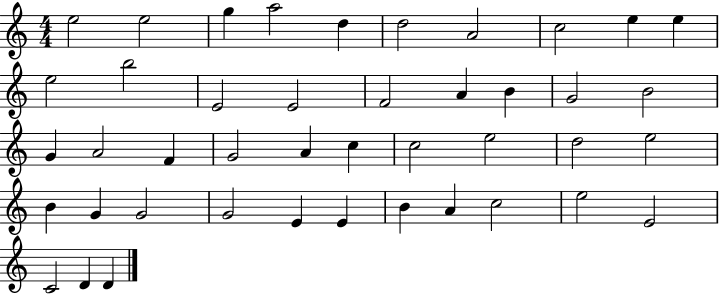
E5/h E5/h G5/q A5/h D5/q D5/h A4/h C5/h E5/q E5/q E5/h B5/h E4/h E4/h F4/h A4/q B4/q G4/h B4/h G4/q A4/h F4/q G4/h A4/q C5/q C5/h E5/h D5/h E5/h B4/q G4/q G4/h G4/h E4/q E4/q B4/q A4/q C5/h E5/h E4/h C4/h D4/q D4/q